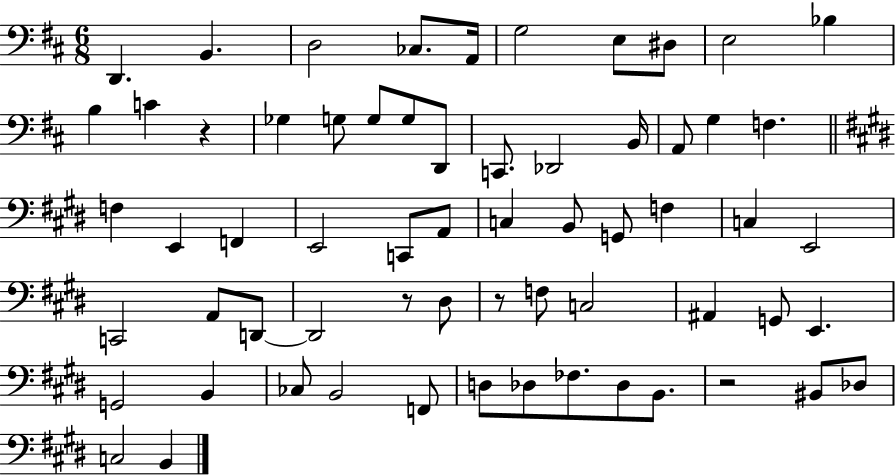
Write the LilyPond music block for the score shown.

{
  \clef bass
  \numericTimeSignature
  \time 6/8
  \key d \major
  d,4. b,4. | d2 ces8. a,16 | g2 e8 dis8 | e2 bes4 | \break b4 c'4 r4 | ges4 g8 g8 g8 d,8 | c,8. des,2 b,16 | a,8 g4 f4. | \break \bar "||" \break \key e \major f4 e,4 f,4 | e,2 c,8 a,8 | c4 b,8 g,8 f4 | c4 e,2 | \break c,2 a,8 d,8~ | d,2 r8 dis8 | r8 f8 c2 | ais,4 g,8 e,4. | \break g,2 b,4 | ces8 b,2 f,8 | d8 des8 fes8. des8 b,8. | r2 bis,8 des8 | \break c2 b,4 | \bar "|."
}